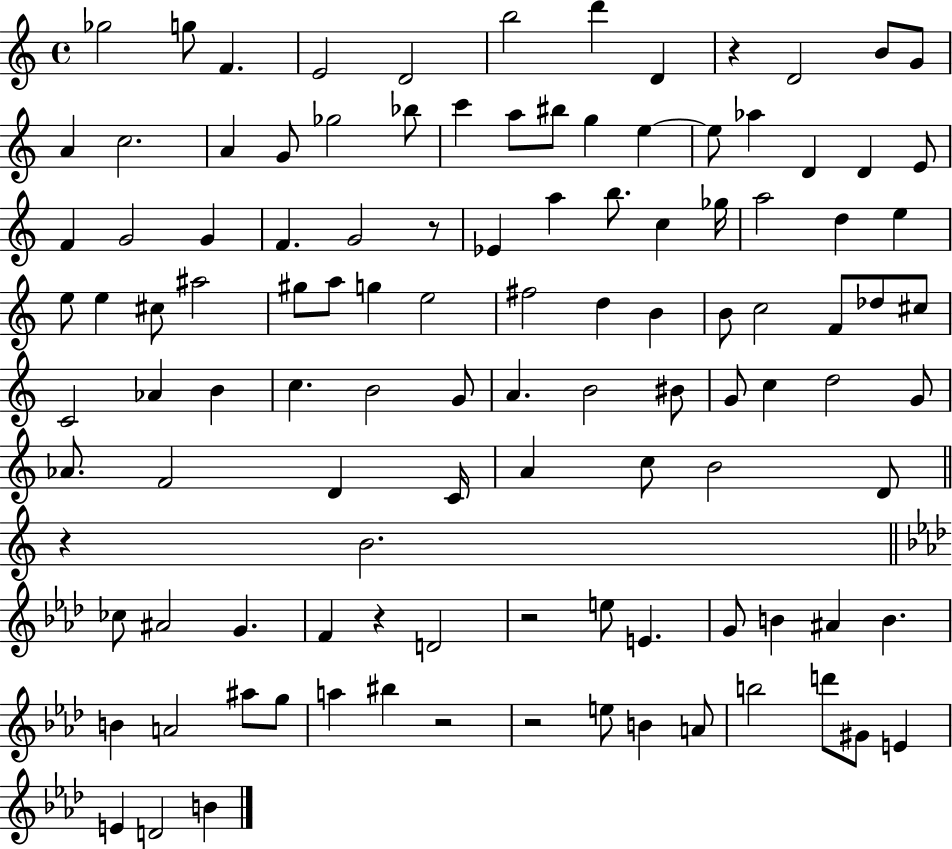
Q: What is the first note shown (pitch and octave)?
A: Gb5